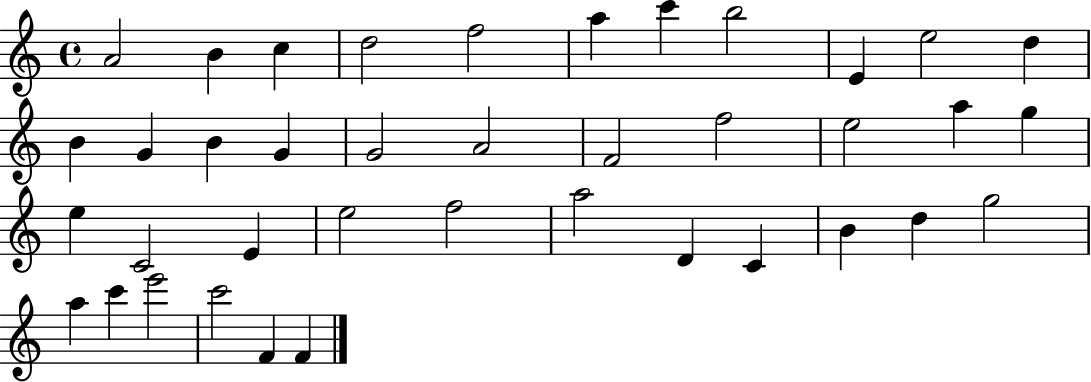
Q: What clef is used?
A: treble